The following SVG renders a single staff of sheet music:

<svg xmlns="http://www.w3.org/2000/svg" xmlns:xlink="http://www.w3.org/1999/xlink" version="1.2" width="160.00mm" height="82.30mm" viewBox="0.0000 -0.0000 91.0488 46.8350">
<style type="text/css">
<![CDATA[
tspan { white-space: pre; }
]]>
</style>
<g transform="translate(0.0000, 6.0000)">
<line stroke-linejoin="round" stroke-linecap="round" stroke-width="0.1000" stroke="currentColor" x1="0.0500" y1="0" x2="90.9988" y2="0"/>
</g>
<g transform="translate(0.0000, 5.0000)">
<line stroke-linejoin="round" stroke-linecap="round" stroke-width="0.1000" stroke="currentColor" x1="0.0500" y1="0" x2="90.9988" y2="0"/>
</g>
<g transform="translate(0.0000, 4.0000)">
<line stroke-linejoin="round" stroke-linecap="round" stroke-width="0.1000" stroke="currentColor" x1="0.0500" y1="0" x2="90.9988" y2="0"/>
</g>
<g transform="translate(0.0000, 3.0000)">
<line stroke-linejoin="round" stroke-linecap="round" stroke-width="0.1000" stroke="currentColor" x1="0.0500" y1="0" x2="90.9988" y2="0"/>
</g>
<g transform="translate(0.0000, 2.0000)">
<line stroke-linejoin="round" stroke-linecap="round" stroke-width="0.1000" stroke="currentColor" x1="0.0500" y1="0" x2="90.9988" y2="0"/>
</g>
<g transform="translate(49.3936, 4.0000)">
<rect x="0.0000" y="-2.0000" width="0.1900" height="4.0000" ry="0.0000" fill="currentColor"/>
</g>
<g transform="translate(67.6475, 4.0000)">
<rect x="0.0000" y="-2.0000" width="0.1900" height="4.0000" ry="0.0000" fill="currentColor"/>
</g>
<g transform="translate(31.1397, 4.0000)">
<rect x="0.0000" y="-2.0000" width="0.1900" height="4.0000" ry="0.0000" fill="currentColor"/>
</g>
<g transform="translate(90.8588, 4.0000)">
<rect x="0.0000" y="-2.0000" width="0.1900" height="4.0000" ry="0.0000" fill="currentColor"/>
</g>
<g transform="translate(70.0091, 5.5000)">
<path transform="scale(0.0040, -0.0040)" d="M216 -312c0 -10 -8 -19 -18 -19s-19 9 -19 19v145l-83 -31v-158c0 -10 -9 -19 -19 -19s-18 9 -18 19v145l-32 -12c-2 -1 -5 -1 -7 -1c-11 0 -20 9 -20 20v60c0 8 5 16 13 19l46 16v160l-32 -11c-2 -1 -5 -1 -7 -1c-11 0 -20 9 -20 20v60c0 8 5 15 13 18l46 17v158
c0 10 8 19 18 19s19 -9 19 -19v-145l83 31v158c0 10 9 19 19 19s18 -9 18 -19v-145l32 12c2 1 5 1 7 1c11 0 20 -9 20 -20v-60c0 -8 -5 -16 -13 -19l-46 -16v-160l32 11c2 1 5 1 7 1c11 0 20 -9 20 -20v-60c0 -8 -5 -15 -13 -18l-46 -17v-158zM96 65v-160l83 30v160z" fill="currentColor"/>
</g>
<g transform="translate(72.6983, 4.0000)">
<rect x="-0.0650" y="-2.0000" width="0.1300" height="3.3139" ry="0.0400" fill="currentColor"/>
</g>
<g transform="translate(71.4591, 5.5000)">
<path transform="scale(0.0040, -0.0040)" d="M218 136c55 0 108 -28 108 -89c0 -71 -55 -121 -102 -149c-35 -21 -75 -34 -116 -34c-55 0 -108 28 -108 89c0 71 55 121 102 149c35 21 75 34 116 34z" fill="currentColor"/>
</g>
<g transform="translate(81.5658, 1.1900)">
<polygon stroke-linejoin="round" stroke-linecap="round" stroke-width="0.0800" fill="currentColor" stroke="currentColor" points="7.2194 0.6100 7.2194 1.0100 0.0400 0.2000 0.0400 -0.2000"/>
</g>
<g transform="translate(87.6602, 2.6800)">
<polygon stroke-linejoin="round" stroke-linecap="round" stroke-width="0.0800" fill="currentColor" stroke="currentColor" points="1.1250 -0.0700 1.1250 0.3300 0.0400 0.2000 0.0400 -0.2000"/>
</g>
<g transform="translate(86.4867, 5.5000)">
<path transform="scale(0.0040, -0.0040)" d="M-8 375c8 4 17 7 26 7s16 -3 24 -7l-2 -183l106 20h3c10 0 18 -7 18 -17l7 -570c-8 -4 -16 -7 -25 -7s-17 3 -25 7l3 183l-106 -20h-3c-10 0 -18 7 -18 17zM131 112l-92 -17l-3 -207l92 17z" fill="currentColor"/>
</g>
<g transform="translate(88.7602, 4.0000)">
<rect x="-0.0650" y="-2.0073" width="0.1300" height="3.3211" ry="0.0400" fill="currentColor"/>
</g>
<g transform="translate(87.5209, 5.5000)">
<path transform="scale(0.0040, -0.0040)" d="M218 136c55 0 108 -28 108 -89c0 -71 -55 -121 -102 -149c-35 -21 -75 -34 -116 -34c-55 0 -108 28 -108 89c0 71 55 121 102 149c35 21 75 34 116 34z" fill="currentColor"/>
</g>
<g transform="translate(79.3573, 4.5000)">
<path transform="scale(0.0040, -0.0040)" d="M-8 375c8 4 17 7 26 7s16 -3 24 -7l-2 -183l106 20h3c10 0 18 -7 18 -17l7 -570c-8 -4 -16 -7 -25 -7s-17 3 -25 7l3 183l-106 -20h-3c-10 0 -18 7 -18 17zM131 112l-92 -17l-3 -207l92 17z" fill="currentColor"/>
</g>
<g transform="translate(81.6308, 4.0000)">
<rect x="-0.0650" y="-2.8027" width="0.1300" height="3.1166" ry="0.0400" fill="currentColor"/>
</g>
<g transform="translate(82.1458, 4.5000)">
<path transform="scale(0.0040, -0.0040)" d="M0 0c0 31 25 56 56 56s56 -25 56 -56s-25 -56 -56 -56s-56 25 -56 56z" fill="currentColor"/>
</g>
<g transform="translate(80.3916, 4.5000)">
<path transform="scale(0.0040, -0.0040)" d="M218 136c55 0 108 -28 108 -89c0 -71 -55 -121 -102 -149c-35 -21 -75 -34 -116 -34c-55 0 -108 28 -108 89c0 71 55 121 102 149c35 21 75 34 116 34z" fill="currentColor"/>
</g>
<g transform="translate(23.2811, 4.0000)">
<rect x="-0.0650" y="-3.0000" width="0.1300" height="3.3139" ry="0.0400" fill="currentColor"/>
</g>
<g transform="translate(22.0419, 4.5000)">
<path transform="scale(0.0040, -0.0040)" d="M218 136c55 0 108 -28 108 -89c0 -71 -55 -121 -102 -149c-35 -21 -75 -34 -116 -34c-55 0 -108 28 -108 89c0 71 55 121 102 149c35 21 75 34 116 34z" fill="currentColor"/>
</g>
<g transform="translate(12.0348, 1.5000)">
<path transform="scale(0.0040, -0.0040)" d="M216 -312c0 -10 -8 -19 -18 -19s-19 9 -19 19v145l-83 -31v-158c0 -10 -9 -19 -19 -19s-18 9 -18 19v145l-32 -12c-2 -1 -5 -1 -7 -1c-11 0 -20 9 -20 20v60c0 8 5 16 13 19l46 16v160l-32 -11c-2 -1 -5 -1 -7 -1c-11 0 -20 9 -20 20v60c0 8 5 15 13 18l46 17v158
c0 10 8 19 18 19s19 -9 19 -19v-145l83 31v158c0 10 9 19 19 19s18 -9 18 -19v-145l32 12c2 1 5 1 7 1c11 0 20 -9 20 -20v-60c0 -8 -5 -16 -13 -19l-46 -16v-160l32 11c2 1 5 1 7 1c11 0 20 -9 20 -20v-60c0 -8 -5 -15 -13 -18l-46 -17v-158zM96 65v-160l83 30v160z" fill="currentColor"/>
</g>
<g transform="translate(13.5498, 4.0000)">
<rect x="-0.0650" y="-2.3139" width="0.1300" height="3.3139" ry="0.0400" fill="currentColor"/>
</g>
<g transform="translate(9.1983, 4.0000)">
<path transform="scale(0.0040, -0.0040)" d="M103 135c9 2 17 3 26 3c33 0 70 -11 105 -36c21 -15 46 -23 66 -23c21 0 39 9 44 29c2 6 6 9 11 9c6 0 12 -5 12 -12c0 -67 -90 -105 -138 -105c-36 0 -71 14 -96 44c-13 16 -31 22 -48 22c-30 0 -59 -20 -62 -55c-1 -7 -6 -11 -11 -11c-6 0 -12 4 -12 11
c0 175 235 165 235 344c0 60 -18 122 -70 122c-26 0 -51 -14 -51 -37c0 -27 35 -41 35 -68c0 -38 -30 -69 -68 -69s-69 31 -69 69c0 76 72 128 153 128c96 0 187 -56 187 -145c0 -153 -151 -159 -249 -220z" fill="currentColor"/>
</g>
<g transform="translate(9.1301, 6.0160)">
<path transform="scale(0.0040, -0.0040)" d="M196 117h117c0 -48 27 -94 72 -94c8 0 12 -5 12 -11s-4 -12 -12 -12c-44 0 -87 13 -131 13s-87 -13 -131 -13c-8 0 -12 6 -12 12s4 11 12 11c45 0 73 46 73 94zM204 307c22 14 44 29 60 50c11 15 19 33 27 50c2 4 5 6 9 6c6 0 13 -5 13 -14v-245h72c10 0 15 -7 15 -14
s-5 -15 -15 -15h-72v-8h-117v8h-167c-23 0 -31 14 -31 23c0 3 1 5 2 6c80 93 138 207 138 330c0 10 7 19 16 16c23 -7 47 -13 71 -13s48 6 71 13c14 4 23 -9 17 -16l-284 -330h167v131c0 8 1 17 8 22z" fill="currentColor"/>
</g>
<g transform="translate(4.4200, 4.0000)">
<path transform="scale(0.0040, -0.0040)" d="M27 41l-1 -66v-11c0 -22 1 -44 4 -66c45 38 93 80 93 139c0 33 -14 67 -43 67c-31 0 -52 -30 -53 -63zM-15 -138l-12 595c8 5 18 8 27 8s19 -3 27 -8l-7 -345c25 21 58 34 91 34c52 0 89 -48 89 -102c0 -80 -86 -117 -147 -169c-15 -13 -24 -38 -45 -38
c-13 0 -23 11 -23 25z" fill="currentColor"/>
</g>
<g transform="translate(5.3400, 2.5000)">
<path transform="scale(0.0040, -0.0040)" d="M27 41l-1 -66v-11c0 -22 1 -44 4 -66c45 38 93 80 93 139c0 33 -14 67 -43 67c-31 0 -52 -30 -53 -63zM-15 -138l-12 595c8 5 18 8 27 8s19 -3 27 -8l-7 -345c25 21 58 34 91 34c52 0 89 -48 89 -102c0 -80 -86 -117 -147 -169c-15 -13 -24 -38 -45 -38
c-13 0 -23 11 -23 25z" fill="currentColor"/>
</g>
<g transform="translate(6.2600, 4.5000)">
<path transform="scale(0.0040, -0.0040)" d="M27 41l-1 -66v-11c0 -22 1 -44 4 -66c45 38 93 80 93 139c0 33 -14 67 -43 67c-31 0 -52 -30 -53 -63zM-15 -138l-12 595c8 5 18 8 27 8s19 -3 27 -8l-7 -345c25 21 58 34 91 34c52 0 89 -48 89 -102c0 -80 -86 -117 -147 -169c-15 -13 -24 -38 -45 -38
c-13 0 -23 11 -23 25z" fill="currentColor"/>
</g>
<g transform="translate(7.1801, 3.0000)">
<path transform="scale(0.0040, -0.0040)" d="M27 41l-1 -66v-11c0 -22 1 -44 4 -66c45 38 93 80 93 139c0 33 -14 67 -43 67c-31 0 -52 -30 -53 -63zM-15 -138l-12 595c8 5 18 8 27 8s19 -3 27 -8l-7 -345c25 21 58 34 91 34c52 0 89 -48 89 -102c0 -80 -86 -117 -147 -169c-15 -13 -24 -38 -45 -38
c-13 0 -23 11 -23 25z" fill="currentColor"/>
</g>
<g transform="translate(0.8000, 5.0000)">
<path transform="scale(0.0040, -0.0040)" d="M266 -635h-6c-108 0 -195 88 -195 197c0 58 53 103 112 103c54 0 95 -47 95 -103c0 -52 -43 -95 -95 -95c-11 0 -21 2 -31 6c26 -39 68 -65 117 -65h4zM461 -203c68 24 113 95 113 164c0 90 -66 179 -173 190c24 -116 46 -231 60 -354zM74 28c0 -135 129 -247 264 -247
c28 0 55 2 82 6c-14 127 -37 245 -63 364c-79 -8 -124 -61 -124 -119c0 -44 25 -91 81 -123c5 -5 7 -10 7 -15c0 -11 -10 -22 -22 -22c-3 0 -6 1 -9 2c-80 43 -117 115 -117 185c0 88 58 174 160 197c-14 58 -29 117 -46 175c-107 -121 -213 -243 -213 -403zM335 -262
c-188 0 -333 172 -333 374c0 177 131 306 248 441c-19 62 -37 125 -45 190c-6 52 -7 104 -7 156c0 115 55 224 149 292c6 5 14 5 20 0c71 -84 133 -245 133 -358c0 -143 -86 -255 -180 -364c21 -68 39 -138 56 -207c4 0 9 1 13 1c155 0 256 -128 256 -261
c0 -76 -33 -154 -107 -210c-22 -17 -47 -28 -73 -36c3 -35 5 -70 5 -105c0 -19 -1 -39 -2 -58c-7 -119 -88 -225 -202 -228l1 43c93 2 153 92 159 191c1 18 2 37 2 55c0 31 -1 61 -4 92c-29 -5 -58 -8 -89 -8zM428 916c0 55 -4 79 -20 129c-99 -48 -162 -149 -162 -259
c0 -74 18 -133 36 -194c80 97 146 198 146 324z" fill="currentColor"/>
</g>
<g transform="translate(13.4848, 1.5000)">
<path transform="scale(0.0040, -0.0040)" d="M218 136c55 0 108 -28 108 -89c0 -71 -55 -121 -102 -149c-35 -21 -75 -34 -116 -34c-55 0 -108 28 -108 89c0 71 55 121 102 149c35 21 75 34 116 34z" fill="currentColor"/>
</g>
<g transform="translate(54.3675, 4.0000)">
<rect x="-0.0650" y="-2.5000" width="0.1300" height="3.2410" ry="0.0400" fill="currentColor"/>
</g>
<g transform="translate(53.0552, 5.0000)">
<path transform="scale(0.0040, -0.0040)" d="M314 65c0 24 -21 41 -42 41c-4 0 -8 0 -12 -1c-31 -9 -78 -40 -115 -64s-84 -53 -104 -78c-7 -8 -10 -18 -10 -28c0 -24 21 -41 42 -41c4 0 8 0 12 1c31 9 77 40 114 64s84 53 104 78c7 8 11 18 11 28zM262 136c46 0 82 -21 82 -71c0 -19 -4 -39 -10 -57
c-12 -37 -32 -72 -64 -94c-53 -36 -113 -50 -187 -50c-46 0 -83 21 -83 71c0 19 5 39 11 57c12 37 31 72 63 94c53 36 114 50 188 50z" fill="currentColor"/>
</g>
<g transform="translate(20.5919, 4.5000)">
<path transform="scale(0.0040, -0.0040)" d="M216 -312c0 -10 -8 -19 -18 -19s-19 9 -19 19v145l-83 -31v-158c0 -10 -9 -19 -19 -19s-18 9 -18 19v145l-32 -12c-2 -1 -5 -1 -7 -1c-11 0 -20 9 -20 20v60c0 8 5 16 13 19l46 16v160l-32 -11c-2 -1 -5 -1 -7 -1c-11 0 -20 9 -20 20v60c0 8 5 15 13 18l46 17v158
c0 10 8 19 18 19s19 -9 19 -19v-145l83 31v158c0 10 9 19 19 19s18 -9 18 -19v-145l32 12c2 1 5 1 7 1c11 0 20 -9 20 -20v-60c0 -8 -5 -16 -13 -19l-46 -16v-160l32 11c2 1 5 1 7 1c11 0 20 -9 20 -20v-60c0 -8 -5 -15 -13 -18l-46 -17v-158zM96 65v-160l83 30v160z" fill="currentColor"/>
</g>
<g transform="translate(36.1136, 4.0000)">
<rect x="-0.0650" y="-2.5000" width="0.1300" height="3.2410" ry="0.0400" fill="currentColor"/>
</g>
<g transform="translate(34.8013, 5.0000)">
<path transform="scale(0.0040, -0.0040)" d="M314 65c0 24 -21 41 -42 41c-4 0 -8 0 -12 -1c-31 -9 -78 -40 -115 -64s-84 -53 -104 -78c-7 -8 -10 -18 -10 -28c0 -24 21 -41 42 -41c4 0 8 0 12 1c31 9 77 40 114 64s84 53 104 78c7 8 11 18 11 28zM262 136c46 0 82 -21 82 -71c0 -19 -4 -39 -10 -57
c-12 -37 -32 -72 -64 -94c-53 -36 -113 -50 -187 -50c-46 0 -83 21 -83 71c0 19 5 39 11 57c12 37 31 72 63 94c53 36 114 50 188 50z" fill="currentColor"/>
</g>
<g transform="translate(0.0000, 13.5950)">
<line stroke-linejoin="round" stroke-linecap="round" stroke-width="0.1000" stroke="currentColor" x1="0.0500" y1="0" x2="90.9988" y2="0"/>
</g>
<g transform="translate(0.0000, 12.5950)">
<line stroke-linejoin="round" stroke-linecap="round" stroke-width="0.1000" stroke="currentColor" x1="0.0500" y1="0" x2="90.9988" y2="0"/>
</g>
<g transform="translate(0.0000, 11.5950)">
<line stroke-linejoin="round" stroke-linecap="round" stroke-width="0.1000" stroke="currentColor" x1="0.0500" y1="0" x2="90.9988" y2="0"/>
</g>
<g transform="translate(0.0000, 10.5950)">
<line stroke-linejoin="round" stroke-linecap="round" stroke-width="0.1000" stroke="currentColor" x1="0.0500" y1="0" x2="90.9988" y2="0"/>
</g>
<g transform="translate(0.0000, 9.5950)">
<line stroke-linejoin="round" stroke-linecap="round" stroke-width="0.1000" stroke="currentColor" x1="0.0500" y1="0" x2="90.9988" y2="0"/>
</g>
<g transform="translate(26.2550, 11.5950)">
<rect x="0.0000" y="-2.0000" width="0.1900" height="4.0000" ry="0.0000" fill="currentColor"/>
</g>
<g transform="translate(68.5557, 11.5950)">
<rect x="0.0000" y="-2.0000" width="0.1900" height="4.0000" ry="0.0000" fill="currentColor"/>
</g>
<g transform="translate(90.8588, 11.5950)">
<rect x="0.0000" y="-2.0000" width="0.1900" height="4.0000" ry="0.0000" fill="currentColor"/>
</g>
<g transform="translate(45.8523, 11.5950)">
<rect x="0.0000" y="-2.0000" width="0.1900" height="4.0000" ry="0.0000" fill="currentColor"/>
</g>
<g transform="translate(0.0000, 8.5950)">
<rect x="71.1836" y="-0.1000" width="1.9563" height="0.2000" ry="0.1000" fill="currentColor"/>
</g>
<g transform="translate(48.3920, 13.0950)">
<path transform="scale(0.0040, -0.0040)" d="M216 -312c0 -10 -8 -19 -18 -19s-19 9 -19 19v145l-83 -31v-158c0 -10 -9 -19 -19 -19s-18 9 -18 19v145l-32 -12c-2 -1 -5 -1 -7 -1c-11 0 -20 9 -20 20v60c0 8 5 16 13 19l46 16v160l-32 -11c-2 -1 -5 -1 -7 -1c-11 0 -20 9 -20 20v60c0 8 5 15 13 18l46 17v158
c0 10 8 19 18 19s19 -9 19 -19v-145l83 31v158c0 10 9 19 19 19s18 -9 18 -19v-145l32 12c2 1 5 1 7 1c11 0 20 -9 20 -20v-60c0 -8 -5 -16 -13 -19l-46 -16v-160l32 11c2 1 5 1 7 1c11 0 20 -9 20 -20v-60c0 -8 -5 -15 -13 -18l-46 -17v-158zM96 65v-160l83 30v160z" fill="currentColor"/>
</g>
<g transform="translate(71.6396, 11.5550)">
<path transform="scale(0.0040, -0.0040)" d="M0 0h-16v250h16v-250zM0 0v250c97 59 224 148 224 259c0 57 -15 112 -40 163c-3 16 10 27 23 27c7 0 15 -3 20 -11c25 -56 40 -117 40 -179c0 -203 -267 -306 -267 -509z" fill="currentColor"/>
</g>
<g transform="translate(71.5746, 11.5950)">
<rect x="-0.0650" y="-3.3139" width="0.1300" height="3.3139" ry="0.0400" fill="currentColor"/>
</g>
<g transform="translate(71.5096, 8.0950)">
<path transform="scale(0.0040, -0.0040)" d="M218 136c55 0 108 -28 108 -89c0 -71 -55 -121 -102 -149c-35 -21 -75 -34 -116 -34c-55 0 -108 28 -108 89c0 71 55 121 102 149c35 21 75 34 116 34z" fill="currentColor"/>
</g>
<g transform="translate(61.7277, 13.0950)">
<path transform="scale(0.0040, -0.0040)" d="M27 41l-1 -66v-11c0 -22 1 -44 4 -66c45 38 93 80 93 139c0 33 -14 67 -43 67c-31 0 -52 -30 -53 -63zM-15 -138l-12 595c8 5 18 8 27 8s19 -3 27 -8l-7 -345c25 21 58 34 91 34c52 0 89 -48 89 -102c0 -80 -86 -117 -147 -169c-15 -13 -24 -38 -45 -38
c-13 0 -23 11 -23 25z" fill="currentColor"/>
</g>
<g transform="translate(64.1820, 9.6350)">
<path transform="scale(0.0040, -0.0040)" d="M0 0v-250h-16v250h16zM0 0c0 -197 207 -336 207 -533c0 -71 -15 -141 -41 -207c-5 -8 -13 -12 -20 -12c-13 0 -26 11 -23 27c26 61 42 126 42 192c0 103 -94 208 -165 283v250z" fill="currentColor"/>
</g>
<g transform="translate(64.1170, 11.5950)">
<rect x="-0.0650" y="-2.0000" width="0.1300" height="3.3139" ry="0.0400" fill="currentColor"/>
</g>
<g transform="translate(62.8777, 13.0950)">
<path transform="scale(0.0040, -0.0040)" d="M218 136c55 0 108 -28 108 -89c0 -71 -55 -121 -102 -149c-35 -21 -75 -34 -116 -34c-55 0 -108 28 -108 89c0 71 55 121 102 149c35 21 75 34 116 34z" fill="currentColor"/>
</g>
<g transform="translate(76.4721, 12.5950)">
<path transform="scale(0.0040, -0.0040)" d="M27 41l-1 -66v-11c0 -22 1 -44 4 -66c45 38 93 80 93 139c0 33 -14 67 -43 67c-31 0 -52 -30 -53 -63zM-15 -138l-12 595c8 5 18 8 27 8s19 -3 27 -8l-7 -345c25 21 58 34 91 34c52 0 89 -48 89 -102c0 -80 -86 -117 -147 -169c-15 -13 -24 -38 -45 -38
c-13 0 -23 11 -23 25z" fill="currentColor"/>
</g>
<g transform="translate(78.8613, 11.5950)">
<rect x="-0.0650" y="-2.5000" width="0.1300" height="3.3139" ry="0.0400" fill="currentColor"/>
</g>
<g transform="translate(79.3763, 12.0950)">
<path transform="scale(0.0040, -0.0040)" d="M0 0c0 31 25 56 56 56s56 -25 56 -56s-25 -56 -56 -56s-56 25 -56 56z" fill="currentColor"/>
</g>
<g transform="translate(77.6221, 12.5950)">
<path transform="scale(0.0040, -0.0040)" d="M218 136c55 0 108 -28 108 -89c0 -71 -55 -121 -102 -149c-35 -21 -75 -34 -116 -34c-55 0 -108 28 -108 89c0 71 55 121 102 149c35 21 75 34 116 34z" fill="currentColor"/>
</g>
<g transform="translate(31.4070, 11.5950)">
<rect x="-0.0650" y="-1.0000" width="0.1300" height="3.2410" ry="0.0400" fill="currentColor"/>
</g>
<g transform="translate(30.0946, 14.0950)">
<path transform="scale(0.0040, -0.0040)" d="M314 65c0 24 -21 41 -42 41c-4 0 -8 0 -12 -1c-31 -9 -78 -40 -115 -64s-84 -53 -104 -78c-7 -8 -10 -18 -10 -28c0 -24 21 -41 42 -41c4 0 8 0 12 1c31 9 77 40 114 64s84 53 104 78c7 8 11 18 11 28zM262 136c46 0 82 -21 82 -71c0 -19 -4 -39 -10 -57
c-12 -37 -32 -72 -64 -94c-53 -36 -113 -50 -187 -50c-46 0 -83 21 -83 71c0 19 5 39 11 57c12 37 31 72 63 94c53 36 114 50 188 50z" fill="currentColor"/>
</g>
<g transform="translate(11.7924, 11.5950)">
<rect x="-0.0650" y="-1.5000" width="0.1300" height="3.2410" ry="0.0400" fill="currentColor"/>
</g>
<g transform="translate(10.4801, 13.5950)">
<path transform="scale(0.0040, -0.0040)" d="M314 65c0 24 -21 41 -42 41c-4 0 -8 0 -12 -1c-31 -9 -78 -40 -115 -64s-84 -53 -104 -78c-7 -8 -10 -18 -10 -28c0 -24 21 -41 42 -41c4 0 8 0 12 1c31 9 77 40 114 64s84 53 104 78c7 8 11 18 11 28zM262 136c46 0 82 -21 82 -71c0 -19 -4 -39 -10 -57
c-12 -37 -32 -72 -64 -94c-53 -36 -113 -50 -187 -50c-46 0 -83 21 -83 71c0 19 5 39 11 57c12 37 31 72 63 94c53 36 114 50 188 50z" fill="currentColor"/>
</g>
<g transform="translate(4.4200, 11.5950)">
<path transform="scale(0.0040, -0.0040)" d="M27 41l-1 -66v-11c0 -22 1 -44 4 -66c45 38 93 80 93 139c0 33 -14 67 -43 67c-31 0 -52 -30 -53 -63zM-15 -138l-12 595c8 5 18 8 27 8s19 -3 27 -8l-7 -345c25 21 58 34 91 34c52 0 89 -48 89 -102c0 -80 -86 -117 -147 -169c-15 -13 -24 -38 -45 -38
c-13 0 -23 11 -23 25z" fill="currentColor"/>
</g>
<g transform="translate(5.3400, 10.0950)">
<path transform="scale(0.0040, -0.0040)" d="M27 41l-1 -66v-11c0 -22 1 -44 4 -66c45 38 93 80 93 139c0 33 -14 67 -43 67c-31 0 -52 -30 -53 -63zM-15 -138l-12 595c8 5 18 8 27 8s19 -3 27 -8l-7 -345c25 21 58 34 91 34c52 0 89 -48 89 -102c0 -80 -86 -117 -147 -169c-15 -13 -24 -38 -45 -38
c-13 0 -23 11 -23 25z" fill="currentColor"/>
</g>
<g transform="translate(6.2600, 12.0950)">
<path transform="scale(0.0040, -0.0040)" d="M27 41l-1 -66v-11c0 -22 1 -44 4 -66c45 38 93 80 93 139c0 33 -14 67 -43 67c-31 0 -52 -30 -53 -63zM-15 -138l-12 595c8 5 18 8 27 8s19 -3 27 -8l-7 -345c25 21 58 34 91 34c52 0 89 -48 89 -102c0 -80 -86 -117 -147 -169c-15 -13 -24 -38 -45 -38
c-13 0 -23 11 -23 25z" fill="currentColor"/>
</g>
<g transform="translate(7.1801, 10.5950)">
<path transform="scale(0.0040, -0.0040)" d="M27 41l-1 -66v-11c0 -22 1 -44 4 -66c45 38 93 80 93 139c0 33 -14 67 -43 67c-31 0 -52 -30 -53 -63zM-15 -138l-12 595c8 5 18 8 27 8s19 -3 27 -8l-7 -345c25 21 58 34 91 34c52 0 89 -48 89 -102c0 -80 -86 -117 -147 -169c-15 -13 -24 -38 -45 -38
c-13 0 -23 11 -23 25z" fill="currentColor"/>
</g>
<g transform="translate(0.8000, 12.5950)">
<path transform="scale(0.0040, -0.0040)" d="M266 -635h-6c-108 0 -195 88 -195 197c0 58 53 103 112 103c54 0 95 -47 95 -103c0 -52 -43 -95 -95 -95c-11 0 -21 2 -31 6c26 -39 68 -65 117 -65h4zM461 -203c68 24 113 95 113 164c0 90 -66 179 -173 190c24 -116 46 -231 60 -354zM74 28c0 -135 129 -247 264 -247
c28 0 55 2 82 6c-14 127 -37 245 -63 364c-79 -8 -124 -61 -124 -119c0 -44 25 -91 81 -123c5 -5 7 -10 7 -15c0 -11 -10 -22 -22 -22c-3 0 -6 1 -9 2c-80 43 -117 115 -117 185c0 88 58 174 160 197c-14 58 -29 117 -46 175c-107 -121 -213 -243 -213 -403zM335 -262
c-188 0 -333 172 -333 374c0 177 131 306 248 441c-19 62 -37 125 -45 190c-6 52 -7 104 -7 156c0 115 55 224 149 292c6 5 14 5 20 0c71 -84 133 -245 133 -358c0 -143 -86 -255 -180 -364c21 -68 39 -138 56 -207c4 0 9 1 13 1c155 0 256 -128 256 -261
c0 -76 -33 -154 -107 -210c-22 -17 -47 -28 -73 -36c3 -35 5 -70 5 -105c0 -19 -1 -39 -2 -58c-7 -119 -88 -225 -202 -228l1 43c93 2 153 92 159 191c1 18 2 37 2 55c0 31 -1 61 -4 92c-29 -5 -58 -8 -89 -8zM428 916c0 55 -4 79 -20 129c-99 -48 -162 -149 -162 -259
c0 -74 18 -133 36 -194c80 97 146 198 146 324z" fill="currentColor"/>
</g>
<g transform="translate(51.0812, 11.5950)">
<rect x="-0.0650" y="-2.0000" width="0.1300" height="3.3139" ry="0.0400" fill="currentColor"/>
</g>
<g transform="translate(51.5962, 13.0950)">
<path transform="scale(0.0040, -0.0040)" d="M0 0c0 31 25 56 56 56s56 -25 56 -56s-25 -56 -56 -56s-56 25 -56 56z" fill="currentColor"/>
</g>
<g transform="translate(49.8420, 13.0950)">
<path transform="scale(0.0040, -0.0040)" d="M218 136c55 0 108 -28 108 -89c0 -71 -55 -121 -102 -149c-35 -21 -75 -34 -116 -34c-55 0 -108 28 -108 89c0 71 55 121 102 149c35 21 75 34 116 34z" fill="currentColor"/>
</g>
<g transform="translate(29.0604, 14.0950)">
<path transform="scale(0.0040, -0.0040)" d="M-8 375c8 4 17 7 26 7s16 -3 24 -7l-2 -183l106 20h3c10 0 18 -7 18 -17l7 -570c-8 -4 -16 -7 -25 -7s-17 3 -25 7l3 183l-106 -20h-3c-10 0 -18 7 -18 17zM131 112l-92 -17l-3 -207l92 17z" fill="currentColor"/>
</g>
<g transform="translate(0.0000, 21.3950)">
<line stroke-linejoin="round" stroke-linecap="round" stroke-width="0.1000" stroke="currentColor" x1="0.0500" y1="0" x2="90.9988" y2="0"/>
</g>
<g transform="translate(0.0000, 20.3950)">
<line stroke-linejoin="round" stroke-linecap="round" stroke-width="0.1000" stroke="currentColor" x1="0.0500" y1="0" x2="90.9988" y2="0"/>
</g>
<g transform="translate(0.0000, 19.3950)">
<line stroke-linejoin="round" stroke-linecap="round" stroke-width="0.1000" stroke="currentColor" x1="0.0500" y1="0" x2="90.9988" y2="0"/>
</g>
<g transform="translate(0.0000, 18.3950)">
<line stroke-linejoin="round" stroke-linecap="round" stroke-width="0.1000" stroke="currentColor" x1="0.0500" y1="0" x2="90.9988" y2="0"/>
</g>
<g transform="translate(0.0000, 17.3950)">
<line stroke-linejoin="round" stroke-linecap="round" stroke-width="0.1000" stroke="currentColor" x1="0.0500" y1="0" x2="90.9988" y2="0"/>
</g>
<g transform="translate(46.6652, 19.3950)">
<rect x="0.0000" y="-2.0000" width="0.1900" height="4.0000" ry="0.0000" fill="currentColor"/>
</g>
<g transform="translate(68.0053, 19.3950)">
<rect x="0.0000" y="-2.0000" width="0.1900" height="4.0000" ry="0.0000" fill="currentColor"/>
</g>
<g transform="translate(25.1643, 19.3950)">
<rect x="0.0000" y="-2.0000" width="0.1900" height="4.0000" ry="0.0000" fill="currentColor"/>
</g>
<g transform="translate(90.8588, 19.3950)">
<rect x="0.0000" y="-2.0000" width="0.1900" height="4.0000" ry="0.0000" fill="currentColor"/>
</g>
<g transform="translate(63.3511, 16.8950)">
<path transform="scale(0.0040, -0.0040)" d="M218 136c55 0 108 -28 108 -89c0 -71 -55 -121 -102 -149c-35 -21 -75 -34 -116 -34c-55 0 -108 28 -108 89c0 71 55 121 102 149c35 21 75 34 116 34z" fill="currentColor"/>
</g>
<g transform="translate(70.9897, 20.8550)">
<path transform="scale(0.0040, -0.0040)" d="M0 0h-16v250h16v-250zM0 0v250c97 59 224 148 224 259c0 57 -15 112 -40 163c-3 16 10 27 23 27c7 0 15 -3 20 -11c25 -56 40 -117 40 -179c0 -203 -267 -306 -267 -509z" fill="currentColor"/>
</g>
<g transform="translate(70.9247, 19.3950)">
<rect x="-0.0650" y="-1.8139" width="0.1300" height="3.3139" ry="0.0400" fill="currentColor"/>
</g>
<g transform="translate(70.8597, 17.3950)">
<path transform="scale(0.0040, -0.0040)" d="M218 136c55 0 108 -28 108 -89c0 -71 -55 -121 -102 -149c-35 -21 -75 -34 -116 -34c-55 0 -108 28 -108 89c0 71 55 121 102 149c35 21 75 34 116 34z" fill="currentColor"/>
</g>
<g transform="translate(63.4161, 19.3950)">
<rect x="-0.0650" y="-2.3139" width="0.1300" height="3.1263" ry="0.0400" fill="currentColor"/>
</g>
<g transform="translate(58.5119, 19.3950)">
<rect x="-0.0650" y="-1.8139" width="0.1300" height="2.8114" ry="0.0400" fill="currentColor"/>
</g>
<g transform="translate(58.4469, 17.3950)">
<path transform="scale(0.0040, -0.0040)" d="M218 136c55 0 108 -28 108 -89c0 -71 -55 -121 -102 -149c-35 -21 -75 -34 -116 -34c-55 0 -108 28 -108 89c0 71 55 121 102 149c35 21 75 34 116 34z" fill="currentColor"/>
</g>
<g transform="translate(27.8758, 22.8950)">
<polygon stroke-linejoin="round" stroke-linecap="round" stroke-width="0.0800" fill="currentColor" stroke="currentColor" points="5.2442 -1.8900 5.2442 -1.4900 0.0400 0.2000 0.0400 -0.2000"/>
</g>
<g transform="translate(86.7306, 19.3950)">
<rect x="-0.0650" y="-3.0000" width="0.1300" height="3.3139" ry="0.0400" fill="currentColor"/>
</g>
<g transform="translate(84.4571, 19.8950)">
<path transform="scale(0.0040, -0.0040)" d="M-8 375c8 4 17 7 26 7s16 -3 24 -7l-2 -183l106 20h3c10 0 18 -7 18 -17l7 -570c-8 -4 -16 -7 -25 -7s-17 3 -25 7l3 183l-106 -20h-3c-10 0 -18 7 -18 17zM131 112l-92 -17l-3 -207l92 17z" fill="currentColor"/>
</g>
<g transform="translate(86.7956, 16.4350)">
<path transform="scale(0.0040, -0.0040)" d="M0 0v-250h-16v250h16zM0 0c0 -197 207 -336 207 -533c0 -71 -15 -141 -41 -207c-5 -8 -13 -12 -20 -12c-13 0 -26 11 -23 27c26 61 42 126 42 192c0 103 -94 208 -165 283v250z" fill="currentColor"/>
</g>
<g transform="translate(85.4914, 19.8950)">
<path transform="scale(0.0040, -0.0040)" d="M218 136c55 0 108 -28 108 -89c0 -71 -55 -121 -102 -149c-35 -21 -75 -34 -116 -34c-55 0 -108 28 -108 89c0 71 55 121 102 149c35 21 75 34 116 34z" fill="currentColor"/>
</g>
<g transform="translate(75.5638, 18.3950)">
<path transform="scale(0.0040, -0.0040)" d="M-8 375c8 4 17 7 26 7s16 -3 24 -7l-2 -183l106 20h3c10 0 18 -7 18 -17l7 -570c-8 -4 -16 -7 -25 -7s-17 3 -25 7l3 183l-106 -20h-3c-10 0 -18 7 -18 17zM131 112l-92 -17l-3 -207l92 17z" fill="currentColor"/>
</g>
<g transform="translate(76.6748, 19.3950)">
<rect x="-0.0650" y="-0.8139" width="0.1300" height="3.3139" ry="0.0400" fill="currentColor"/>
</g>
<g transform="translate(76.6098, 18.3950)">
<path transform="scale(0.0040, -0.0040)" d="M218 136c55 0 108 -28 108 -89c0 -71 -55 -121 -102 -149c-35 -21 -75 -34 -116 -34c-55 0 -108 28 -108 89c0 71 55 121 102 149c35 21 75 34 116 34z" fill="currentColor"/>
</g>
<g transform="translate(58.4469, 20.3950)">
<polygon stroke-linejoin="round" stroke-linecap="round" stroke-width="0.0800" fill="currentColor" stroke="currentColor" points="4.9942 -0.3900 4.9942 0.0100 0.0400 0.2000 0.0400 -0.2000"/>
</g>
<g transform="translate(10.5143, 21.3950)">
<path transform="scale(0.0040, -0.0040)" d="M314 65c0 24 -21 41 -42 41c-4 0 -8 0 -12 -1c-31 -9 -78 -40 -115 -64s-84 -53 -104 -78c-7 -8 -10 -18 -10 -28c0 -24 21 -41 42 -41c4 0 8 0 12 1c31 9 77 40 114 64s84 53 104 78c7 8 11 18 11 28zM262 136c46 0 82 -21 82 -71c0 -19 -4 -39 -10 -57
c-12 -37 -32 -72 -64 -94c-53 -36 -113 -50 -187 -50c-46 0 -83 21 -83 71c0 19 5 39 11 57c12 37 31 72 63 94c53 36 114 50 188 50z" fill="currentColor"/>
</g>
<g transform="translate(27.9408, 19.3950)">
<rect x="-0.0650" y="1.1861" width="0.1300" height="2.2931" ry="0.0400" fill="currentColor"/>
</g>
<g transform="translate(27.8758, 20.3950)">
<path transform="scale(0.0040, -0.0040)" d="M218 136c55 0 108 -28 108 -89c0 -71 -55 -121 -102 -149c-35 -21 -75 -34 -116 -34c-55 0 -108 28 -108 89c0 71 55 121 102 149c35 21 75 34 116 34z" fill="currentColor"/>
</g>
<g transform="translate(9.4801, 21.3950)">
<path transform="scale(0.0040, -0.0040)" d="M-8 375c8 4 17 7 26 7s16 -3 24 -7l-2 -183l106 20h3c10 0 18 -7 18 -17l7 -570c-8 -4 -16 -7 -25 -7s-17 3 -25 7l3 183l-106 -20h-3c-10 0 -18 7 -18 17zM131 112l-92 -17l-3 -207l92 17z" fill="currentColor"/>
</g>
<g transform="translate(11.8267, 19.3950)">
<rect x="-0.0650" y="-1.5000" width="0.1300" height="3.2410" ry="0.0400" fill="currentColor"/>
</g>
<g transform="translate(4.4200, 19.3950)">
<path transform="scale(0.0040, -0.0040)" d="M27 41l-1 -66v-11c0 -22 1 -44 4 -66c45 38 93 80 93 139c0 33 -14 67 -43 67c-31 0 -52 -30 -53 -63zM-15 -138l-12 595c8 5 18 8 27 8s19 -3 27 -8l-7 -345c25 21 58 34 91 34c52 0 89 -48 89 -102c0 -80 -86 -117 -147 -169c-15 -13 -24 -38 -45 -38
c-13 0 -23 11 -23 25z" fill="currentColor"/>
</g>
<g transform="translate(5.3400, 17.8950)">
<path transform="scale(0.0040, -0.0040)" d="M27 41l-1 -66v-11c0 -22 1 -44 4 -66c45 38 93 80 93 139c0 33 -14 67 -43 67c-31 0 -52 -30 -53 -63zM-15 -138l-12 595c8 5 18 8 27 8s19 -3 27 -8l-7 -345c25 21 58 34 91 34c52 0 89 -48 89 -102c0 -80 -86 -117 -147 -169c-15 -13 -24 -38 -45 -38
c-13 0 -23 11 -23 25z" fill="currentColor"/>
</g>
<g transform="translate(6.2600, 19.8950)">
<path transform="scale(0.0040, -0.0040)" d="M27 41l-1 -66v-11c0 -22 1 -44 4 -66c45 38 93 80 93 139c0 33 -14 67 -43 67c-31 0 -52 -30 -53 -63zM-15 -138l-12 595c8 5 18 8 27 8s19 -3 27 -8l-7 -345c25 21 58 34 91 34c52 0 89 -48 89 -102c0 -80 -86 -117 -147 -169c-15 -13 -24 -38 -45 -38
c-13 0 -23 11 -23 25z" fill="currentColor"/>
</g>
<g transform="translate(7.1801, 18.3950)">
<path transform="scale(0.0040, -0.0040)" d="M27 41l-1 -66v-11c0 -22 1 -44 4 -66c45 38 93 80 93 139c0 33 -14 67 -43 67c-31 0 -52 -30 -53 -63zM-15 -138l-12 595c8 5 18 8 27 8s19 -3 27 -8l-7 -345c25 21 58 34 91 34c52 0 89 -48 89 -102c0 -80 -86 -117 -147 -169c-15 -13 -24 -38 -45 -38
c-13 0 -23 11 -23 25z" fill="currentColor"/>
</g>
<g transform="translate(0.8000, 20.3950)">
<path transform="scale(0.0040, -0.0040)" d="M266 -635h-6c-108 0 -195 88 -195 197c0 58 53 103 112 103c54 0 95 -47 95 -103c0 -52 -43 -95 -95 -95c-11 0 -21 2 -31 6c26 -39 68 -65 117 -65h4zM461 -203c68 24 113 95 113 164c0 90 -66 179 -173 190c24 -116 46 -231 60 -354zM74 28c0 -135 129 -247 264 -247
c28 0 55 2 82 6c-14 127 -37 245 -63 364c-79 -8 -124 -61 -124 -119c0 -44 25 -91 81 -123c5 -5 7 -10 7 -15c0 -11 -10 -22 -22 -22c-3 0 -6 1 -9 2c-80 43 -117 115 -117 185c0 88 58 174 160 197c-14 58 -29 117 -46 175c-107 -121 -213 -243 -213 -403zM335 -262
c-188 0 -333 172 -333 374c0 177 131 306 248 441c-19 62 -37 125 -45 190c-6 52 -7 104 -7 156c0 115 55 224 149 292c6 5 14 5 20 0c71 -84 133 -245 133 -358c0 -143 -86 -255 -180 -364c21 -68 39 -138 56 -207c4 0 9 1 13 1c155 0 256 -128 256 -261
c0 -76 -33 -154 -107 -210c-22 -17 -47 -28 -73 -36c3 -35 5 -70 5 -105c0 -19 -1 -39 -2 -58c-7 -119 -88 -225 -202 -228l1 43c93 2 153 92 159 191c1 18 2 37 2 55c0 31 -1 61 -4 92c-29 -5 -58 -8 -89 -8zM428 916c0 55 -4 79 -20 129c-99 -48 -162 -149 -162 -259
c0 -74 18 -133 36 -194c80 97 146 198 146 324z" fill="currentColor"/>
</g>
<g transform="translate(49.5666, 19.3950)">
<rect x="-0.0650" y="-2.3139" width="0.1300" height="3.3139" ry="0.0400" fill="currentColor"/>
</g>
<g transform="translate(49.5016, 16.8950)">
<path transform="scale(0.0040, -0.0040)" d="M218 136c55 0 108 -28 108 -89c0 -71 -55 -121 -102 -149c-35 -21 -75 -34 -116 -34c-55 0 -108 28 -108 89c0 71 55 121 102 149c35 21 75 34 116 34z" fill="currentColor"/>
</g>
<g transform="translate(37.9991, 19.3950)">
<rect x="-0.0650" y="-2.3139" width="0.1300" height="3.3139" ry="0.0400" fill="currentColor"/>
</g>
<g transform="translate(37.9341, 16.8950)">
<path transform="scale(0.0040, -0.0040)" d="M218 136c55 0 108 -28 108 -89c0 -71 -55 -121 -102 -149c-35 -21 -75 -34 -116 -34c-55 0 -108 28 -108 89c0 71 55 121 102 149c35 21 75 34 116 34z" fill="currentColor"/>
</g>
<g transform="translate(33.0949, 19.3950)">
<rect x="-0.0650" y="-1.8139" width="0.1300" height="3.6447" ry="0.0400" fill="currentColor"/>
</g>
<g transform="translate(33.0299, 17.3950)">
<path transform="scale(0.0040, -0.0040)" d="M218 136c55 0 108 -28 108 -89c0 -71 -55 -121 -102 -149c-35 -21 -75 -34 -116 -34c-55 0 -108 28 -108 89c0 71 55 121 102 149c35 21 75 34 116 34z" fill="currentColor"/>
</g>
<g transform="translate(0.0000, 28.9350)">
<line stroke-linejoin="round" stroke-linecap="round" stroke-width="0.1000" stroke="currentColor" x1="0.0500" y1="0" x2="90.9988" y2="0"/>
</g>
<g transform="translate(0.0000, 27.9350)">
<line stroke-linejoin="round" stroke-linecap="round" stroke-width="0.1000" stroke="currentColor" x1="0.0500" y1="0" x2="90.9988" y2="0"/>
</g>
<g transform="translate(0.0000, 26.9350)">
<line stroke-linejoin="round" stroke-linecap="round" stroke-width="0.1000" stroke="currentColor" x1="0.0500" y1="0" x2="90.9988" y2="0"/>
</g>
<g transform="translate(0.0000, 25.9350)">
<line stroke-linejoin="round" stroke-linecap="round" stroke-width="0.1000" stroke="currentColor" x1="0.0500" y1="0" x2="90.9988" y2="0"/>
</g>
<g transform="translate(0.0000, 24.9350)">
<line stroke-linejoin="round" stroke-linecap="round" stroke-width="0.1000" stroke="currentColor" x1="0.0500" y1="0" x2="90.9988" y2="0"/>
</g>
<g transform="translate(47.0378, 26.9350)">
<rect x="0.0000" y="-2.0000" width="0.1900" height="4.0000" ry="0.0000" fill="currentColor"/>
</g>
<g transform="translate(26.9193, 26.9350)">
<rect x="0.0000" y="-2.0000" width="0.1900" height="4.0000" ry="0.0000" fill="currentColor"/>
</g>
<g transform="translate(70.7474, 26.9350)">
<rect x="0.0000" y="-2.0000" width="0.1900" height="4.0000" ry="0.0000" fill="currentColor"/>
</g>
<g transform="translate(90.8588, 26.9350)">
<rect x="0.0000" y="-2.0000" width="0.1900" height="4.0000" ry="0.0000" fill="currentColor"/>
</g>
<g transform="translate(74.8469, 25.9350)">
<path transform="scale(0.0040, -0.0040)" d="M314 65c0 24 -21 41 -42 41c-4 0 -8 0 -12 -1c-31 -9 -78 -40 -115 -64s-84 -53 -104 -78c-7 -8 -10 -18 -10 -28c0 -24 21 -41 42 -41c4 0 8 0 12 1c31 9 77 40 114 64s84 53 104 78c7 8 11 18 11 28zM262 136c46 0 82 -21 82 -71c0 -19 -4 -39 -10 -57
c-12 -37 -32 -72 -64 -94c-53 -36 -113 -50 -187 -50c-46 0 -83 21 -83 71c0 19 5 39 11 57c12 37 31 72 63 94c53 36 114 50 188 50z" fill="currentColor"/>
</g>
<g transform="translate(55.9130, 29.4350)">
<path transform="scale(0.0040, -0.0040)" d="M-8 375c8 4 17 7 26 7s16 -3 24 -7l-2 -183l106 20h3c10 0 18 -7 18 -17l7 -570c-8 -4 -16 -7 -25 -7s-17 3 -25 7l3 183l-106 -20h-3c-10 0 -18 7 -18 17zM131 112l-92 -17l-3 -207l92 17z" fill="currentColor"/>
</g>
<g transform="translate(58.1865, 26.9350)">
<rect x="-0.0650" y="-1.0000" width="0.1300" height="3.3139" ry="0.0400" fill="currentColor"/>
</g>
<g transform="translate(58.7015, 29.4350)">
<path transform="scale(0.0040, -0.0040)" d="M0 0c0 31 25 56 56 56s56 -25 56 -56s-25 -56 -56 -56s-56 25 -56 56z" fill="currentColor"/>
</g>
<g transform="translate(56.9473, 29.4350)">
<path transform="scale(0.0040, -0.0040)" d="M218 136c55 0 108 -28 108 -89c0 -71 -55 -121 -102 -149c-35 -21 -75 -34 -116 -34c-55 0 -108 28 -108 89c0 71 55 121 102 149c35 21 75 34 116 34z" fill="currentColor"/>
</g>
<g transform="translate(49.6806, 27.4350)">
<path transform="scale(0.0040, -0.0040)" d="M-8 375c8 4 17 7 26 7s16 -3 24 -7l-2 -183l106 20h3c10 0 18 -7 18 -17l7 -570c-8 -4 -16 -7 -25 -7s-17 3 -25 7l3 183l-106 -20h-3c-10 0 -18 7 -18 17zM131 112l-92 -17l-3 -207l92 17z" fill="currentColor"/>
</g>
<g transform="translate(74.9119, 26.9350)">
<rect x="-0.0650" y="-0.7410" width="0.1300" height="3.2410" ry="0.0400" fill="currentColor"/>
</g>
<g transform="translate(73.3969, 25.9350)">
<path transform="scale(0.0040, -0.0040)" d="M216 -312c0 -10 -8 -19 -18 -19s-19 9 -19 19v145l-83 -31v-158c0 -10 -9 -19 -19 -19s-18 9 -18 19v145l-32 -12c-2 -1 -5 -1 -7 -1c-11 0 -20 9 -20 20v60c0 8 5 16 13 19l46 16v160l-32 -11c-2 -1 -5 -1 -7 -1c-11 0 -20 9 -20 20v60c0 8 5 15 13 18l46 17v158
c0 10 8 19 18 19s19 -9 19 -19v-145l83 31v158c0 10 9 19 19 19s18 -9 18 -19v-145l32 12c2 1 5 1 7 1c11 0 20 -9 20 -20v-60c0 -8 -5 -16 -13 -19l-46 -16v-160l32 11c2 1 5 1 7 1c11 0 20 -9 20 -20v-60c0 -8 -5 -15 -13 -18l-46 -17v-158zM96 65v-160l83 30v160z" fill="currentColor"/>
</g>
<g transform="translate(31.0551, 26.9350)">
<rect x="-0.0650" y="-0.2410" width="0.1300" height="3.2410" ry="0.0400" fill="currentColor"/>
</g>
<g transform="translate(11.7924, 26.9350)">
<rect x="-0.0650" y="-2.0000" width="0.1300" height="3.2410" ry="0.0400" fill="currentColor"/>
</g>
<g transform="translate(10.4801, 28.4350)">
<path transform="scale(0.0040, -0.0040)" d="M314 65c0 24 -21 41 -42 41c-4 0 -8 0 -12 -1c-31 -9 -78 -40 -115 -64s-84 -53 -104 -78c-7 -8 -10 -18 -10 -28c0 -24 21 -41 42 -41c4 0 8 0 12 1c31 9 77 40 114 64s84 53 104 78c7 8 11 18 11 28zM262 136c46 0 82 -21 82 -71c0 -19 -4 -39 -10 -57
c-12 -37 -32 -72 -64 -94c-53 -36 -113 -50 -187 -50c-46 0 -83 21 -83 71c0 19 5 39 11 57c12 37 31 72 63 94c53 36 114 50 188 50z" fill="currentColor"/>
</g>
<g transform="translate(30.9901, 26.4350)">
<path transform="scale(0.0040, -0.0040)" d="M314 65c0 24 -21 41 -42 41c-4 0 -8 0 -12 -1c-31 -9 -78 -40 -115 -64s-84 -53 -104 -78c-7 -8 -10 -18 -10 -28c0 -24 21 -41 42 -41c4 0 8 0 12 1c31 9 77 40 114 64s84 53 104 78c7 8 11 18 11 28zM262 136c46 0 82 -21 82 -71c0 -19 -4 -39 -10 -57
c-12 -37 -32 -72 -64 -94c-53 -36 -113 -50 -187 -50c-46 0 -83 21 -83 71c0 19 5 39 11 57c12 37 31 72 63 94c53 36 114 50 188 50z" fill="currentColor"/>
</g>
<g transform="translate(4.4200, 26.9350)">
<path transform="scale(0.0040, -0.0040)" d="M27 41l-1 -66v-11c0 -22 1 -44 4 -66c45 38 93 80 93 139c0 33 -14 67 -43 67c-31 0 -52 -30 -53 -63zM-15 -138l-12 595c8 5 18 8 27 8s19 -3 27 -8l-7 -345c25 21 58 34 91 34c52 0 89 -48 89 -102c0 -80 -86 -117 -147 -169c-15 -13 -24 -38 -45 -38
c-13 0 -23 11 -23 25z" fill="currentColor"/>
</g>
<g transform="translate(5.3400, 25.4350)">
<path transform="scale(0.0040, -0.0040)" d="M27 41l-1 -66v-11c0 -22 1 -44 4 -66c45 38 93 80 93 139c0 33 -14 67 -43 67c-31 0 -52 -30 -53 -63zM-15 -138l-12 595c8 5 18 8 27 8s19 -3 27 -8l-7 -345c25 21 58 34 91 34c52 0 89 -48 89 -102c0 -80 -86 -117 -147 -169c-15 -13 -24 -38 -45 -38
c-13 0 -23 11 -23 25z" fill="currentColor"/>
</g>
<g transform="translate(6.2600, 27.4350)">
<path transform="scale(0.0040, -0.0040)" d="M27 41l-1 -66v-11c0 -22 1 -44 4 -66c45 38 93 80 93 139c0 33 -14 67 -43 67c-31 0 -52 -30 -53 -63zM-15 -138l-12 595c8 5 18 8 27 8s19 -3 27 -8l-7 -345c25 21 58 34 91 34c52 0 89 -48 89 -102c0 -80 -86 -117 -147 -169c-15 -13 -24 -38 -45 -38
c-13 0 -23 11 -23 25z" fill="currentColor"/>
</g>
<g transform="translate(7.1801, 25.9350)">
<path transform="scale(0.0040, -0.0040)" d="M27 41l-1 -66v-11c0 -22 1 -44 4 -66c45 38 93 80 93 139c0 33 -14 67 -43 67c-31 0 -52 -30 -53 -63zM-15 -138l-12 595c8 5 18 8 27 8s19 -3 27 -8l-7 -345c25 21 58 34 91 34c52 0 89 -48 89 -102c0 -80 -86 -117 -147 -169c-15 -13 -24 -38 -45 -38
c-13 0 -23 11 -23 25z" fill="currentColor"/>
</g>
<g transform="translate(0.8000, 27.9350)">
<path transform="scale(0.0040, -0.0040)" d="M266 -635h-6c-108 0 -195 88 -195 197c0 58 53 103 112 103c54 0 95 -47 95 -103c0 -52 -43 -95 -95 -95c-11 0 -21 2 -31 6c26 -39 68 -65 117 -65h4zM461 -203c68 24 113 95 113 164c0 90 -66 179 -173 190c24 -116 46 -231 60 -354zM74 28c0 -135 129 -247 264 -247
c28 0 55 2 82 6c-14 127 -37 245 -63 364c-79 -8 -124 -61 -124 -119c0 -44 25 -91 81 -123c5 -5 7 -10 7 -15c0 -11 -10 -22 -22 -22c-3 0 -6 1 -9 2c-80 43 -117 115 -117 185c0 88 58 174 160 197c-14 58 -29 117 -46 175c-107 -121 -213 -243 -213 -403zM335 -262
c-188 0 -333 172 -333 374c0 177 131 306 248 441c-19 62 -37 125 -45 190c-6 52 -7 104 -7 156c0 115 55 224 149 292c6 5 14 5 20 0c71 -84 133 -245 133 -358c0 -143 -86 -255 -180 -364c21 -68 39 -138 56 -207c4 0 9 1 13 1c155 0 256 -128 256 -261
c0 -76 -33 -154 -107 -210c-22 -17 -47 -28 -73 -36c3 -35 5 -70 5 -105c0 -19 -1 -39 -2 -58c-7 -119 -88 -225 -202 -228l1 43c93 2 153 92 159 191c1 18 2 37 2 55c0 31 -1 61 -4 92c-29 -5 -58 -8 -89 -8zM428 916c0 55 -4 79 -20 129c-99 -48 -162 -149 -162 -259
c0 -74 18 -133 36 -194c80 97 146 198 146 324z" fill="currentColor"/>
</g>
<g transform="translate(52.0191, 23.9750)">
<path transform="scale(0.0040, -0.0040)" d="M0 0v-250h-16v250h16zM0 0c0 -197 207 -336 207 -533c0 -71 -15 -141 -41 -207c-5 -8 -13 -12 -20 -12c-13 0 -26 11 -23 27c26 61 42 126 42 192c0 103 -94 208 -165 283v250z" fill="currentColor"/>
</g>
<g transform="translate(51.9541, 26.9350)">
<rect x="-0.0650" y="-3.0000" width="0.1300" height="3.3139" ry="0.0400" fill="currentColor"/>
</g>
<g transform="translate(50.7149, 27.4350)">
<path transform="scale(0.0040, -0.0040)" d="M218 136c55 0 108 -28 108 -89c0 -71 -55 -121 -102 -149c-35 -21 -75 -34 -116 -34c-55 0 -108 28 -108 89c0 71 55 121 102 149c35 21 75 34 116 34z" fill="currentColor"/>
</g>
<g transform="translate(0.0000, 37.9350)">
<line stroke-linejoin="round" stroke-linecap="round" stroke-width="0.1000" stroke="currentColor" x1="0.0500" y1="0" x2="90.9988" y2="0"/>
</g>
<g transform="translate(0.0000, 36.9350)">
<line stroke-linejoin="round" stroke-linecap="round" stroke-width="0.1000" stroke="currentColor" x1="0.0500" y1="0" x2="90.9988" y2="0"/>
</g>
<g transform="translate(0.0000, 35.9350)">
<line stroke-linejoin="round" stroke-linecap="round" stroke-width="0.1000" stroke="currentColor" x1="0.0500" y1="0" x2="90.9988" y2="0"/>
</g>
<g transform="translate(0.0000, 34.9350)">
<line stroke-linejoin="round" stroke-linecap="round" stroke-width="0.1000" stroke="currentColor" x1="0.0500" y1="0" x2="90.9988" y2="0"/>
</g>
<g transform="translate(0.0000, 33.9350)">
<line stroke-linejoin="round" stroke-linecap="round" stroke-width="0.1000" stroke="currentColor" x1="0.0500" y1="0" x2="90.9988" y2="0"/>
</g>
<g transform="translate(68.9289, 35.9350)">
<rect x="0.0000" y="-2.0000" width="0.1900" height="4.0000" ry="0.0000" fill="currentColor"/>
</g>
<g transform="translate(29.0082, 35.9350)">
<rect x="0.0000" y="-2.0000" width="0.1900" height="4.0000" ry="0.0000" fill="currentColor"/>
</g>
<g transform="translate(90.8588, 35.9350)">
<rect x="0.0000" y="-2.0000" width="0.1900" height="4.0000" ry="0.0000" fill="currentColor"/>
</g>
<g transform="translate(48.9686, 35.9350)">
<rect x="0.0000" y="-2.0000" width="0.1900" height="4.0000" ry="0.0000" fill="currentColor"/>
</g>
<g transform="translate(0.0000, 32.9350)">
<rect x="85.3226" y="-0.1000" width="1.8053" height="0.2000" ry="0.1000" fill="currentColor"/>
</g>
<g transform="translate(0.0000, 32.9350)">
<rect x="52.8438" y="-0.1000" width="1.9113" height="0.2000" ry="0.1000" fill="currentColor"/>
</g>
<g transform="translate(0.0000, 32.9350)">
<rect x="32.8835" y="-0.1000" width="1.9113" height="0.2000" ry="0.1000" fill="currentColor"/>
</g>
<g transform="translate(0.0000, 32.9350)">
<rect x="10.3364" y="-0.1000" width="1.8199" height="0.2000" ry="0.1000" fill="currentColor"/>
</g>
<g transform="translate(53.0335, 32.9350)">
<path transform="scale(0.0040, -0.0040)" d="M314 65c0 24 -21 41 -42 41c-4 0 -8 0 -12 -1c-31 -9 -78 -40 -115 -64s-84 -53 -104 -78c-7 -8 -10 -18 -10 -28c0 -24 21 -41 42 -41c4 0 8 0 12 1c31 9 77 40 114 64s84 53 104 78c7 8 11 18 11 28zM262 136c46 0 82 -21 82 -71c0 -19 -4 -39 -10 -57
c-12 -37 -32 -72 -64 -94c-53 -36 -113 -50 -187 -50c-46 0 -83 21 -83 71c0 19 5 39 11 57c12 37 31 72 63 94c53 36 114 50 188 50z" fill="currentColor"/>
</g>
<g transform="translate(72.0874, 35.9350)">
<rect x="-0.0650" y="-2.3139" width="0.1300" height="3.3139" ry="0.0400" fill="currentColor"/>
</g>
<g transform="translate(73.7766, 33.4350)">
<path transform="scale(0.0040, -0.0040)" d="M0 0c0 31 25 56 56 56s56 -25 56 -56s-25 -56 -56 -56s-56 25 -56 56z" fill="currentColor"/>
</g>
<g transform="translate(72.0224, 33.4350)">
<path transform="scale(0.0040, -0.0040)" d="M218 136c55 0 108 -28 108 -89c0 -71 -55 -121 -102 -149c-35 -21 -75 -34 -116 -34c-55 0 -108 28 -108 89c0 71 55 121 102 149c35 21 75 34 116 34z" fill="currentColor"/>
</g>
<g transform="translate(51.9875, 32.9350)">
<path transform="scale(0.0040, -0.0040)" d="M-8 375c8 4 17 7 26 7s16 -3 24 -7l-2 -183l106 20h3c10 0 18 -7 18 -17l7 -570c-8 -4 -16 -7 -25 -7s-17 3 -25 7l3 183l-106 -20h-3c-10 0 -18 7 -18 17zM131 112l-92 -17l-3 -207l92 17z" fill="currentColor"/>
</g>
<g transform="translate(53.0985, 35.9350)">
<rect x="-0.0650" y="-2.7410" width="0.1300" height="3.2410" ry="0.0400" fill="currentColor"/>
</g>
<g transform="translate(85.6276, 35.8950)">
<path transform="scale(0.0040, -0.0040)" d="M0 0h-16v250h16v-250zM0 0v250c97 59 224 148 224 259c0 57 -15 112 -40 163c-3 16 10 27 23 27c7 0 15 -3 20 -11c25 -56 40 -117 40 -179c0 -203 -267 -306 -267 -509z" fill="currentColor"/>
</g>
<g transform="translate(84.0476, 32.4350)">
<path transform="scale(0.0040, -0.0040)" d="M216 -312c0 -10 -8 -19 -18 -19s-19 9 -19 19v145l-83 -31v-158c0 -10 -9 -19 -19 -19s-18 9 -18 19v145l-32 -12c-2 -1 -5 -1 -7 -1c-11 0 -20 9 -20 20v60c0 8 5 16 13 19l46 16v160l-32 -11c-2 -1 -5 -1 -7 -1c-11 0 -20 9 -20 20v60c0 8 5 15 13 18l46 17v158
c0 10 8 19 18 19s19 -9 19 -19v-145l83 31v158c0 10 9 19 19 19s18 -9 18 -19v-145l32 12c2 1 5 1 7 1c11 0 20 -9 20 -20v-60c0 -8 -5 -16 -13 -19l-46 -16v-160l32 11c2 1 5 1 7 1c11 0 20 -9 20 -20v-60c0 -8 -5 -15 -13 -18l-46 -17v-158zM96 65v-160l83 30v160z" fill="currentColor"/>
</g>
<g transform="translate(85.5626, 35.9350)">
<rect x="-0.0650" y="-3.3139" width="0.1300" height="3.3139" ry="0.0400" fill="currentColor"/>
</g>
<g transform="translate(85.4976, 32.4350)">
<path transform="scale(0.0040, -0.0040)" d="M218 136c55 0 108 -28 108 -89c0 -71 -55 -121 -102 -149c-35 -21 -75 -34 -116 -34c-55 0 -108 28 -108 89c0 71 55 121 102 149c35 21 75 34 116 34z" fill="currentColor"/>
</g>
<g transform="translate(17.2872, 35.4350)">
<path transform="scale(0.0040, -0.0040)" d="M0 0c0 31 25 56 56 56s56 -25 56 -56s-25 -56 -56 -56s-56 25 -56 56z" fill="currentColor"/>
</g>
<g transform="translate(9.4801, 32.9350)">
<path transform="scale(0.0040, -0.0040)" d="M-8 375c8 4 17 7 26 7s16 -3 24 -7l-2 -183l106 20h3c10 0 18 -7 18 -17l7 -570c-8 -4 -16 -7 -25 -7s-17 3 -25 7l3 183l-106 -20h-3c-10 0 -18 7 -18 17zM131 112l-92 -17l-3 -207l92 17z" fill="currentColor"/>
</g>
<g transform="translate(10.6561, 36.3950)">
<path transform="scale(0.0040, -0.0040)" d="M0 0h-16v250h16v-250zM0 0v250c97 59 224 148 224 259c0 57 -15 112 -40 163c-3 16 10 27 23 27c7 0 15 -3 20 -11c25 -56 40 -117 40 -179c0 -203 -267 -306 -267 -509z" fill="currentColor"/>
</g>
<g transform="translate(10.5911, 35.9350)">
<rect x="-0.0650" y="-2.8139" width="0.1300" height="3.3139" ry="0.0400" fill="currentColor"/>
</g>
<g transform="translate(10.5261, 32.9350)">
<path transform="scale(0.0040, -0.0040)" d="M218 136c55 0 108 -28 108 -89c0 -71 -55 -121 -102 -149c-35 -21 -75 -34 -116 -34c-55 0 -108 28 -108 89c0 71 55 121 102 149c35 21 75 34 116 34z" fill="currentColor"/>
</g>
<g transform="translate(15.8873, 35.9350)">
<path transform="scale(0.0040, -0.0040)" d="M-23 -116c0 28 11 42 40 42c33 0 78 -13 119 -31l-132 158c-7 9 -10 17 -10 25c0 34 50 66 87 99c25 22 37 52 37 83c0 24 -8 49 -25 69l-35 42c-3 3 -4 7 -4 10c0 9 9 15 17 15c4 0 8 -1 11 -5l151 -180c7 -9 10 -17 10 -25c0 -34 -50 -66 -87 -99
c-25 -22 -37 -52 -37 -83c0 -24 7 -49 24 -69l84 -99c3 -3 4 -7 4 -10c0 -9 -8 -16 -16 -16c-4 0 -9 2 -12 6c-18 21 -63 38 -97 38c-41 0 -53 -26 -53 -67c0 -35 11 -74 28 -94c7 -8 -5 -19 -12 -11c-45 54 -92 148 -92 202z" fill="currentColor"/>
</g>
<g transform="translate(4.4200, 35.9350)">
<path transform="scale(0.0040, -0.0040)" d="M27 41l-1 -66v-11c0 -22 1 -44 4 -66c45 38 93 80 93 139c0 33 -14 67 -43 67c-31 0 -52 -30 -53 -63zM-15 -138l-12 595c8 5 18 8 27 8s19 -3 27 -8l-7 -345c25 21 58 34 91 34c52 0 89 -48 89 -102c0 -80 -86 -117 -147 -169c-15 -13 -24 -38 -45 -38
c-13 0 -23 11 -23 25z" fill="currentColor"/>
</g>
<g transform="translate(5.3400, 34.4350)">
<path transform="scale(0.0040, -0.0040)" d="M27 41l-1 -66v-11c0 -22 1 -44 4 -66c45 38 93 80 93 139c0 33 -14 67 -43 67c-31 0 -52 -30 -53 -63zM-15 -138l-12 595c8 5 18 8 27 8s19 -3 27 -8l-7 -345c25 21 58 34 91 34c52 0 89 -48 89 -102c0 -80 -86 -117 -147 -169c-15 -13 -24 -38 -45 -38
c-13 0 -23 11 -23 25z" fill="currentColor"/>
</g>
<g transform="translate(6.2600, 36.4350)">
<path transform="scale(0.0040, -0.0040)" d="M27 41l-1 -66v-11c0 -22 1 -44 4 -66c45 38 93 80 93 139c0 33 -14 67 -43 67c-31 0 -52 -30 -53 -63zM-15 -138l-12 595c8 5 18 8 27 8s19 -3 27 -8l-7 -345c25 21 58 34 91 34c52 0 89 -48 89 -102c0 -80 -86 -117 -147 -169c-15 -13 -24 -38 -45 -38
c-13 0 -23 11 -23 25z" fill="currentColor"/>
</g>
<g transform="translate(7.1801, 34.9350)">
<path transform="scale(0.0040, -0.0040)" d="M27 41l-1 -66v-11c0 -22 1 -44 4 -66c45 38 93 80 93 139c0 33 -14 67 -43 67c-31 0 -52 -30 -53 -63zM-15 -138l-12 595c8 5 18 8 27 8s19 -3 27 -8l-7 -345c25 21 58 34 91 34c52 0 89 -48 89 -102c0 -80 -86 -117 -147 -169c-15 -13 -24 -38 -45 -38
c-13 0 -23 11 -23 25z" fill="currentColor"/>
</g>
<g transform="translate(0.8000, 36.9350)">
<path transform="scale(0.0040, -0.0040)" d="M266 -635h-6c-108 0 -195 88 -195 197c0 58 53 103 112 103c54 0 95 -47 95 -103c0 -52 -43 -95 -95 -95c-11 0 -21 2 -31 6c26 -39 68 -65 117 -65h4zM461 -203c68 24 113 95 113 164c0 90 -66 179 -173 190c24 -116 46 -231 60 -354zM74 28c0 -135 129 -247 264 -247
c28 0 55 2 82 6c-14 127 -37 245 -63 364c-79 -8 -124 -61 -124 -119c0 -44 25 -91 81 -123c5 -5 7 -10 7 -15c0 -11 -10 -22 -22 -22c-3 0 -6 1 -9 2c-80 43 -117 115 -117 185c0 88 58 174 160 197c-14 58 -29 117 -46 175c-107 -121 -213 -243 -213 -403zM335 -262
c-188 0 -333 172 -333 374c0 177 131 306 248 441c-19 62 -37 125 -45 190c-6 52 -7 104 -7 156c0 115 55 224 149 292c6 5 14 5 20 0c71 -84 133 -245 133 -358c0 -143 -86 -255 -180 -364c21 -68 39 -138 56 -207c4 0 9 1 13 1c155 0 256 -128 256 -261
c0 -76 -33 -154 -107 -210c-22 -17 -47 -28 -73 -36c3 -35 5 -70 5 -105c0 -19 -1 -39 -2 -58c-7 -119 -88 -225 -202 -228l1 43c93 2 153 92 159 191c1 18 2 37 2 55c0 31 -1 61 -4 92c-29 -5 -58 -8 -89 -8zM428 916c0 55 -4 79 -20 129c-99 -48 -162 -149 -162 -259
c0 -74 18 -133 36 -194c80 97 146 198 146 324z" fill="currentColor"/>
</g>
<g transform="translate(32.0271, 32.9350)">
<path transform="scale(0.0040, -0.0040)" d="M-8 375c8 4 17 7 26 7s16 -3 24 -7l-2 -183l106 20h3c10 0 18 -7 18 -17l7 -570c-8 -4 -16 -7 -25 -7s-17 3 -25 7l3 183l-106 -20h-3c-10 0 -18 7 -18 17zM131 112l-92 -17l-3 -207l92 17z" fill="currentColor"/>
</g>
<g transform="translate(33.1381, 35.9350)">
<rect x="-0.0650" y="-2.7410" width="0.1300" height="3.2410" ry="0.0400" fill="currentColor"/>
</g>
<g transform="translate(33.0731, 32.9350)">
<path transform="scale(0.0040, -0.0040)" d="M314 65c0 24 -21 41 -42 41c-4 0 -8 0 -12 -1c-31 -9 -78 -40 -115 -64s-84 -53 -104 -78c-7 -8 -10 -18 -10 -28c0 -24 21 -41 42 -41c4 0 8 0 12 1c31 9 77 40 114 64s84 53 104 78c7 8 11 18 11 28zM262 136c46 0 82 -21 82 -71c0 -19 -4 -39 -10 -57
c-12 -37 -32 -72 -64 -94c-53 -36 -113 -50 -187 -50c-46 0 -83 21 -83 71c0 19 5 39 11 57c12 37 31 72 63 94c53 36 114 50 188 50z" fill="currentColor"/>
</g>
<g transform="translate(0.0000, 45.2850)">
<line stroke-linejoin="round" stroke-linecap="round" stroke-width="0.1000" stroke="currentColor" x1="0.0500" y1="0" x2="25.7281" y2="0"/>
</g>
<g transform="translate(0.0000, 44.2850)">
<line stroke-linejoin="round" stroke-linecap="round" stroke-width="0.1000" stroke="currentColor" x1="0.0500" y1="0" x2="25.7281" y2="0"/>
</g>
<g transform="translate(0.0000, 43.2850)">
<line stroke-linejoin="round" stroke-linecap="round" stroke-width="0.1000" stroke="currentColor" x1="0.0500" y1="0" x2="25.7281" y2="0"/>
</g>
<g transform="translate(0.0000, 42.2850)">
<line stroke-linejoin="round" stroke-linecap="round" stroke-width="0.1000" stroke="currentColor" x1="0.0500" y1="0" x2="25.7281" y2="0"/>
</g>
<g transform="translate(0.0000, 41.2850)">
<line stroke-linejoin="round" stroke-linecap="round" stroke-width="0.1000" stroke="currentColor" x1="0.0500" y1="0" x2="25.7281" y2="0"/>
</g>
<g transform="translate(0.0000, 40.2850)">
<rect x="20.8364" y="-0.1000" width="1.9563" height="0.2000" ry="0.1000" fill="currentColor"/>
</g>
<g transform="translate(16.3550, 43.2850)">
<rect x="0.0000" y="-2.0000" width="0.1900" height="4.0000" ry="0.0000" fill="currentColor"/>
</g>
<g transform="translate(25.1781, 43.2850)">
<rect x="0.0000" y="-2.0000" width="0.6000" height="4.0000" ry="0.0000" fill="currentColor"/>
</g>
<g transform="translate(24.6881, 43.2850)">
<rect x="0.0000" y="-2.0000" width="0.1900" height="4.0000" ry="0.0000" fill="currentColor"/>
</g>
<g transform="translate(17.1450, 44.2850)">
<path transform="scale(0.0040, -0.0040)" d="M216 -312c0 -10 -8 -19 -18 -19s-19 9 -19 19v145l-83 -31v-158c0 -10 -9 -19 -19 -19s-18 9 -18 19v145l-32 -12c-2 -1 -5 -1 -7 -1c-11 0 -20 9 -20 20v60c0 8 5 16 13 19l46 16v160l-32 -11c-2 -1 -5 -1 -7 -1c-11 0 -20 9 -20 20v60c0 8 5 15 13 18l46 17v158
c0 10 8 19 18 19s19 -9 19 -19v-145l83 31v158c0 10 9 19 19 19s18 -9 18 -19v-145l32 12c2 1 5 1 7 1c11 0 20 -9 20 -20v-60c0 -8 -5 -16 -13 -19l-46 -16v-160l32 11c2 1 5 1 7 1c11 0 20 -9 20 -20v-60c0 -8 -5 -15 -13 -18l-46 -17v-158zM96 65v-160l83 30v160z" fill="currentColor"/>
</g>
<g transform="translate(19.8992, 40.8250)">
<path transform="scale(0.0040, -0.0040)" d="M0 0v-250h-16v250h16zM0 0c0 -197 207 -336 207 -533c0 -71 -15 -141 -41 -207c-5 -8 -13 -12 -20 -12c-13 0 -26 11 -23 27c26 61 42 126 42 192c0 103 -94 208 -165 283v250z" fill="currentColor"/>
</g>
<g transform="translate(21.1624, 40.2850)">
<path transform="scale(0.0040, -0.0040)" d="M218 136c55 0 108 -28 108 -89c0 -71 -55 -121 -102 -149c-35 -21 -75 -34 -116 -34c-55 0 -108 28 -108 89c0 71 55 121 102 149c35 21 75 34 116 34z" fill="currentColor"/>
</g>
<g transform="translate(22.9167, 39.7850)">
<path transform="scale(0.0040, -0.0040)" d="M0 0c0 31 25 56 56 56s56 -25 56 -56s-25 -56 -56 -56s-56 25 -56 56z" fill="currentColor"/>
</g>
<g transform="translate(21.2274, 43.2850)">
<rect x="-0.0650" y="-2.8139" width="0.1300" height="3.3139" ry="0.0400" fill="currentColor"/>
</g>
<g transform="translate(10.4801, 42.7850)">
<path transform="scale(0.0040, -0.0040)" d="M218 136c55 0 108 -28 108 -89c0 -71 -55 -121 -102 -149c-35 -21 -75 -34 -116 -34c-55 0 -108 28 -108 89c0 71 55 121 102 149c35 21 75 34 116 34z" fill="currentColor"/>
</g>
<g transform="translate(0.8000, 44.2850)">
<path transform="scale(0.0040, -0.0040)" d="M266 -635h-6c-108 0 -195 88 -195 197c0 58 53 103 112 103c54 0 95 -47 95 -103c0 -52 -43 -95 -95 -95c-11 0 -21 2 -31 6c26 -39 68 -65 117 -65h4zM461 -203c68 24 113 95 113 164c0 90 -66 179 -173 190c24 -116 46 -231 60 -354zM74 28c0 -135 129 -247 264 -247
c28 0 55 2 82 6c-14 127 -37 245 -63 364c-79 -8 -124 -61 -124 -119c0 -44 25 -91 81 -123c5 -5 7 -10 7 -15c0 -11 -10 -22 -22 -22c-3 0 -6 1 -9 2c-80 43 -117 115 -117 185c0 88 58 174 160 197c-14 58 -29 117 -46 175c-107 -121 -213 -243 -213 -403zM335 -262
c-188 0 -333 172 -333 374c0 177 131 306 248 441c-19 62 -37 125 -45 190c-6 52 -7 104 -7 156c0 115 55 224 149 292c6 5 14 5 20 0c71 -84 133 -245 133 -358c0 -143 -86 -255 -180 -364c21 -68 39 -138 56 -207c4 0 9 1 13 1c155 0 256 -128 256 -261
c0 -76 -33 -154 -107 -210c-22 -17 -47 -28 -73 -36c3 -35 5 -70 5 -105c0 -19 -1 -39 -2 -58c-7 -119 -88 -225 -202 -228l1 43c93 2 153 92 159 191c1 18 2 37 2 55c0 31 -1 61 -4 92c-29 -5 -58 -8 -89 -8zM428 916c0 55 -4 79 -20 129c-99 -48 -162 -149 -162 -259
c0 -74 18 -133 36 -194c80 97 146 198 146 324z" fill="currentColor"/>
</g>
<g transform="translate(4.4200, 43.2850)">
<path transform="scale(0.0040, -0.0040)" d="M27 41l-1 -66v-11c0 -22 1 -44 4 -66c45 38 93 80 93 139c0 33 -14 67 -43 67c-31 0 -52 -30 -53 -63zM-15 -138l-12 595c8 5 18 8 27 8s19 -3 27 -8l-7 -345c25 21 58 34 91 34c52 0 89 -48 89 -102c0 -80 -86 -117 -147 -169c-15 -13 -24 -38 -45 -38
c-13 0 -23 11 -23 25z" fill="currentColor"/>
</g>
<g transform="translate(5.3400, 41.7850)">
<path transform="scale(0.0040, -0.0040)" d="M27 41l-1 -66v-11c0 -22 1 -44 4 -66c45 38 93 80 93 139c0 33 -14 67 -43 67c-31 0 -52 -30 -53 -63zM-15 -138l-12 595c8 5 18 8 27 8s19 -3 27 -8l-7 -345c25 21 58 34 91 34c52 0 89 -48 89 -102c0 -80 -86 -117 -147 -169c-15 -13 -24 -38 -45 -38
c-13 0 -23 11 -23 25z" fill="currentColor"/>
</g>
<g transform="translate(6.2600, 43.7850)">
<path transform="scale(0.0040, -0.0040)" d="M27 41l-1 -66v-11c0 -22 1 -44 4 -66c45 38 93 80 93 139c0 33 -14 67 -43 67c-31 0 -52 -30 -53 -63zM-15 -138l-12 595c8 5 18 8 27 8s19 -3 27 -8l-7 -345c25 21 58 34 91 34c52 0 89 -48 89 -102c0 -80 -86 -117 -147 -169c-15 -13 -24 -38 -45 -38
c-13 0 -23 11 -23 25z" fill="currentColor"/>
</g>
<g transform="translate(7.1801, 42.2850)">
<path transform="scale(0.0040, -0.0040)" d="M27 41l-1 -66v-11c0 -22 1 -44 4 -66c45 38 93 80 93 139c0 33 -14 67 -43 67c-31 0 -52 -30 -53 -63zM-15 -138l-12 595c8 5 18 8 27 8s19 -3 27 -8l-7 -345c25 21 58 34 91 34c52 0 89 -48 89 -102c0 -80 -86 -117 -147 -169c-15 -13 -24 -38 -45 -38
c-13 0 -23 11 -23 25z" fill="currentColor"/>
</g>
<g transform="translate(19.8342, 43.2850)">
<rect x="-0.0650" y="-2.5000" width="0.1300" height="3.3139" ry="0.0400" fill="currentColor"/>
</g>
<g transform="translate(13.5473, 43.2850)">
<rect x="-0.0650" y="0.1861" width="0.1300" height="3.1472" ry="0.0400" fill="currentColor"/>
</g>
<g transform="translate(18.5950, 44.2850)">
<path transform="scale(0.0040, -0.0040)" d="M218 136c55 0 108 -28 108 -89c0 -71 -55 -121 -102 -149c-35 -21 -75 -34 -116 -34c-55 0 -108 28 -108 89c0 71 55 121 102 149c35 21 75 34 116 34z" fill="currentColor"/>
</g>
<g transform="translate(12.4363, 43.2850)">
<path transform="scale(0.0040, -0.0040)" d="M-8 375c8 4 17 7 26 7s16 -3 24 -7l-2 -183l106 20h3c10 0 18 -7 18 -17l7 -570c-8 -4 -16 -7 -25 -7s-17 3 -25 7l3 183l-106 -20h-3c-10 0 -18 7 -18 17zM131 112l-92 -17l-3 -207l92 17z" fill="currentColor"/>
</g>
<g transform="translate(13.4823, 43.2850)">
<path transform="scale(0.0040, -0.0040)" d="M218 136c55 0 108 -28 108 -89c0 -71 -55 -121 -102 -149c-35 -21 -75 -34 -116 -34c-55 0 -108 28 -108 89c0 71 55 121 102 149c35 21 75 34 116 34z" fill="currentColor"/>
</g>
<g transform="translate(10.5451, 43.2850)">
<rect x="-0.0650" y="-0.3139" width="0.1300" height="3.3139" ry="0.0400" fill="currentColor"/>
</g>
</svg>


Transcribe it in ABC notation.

X:1
T:
M:2/4
L:1/8
K:Ab
^g2 ^A2 | G4 | G4 | ^F2 =A3/2 =F/2 |
E4 | =D4 | ^F3 _F | b _G3 |
=E4 | G f g2 | g2 f g | f =d2 =A |
F4 | c4 | =A =D3 | ^d4 |
=a z3 | =a4 | =a4 | g3 ^b |
c2 =B2 | ^G a3 |]